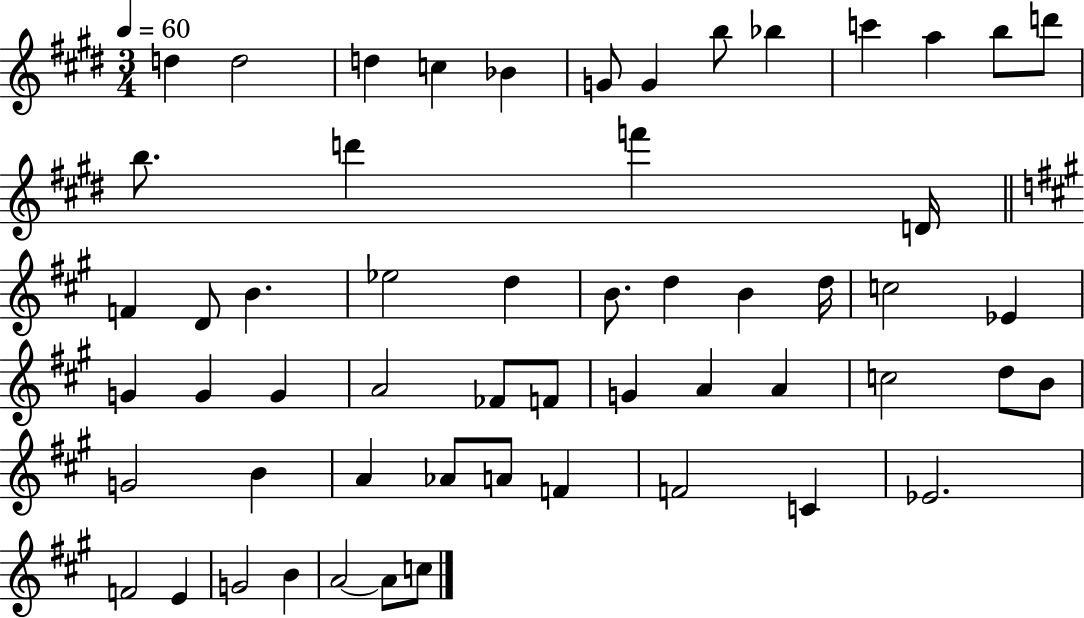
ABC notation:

X:1
T:
M:3/4
L:1/8
Q:1/4=60
K:E
=d2 =d4 | =d2 =c2 _B2 | =G =G2 b _b2 | =c'2 a2 b =d' |
b3/2 =d'2 =f'2 =D/2 ||
K:A
=F2 D B3 | _e4 d2 | B3/2 d2 B2 d/2 | =c4 _E2 |
=G2 =G2 =G2 | A4 _F =F | =G2 A2 A2 | =c4 d B |
=G4 B2 | A2 _A =A =F2 | =F4 =C2 | _E6 |
=F4 E2 | =G4 B2 | A4- A =c |]